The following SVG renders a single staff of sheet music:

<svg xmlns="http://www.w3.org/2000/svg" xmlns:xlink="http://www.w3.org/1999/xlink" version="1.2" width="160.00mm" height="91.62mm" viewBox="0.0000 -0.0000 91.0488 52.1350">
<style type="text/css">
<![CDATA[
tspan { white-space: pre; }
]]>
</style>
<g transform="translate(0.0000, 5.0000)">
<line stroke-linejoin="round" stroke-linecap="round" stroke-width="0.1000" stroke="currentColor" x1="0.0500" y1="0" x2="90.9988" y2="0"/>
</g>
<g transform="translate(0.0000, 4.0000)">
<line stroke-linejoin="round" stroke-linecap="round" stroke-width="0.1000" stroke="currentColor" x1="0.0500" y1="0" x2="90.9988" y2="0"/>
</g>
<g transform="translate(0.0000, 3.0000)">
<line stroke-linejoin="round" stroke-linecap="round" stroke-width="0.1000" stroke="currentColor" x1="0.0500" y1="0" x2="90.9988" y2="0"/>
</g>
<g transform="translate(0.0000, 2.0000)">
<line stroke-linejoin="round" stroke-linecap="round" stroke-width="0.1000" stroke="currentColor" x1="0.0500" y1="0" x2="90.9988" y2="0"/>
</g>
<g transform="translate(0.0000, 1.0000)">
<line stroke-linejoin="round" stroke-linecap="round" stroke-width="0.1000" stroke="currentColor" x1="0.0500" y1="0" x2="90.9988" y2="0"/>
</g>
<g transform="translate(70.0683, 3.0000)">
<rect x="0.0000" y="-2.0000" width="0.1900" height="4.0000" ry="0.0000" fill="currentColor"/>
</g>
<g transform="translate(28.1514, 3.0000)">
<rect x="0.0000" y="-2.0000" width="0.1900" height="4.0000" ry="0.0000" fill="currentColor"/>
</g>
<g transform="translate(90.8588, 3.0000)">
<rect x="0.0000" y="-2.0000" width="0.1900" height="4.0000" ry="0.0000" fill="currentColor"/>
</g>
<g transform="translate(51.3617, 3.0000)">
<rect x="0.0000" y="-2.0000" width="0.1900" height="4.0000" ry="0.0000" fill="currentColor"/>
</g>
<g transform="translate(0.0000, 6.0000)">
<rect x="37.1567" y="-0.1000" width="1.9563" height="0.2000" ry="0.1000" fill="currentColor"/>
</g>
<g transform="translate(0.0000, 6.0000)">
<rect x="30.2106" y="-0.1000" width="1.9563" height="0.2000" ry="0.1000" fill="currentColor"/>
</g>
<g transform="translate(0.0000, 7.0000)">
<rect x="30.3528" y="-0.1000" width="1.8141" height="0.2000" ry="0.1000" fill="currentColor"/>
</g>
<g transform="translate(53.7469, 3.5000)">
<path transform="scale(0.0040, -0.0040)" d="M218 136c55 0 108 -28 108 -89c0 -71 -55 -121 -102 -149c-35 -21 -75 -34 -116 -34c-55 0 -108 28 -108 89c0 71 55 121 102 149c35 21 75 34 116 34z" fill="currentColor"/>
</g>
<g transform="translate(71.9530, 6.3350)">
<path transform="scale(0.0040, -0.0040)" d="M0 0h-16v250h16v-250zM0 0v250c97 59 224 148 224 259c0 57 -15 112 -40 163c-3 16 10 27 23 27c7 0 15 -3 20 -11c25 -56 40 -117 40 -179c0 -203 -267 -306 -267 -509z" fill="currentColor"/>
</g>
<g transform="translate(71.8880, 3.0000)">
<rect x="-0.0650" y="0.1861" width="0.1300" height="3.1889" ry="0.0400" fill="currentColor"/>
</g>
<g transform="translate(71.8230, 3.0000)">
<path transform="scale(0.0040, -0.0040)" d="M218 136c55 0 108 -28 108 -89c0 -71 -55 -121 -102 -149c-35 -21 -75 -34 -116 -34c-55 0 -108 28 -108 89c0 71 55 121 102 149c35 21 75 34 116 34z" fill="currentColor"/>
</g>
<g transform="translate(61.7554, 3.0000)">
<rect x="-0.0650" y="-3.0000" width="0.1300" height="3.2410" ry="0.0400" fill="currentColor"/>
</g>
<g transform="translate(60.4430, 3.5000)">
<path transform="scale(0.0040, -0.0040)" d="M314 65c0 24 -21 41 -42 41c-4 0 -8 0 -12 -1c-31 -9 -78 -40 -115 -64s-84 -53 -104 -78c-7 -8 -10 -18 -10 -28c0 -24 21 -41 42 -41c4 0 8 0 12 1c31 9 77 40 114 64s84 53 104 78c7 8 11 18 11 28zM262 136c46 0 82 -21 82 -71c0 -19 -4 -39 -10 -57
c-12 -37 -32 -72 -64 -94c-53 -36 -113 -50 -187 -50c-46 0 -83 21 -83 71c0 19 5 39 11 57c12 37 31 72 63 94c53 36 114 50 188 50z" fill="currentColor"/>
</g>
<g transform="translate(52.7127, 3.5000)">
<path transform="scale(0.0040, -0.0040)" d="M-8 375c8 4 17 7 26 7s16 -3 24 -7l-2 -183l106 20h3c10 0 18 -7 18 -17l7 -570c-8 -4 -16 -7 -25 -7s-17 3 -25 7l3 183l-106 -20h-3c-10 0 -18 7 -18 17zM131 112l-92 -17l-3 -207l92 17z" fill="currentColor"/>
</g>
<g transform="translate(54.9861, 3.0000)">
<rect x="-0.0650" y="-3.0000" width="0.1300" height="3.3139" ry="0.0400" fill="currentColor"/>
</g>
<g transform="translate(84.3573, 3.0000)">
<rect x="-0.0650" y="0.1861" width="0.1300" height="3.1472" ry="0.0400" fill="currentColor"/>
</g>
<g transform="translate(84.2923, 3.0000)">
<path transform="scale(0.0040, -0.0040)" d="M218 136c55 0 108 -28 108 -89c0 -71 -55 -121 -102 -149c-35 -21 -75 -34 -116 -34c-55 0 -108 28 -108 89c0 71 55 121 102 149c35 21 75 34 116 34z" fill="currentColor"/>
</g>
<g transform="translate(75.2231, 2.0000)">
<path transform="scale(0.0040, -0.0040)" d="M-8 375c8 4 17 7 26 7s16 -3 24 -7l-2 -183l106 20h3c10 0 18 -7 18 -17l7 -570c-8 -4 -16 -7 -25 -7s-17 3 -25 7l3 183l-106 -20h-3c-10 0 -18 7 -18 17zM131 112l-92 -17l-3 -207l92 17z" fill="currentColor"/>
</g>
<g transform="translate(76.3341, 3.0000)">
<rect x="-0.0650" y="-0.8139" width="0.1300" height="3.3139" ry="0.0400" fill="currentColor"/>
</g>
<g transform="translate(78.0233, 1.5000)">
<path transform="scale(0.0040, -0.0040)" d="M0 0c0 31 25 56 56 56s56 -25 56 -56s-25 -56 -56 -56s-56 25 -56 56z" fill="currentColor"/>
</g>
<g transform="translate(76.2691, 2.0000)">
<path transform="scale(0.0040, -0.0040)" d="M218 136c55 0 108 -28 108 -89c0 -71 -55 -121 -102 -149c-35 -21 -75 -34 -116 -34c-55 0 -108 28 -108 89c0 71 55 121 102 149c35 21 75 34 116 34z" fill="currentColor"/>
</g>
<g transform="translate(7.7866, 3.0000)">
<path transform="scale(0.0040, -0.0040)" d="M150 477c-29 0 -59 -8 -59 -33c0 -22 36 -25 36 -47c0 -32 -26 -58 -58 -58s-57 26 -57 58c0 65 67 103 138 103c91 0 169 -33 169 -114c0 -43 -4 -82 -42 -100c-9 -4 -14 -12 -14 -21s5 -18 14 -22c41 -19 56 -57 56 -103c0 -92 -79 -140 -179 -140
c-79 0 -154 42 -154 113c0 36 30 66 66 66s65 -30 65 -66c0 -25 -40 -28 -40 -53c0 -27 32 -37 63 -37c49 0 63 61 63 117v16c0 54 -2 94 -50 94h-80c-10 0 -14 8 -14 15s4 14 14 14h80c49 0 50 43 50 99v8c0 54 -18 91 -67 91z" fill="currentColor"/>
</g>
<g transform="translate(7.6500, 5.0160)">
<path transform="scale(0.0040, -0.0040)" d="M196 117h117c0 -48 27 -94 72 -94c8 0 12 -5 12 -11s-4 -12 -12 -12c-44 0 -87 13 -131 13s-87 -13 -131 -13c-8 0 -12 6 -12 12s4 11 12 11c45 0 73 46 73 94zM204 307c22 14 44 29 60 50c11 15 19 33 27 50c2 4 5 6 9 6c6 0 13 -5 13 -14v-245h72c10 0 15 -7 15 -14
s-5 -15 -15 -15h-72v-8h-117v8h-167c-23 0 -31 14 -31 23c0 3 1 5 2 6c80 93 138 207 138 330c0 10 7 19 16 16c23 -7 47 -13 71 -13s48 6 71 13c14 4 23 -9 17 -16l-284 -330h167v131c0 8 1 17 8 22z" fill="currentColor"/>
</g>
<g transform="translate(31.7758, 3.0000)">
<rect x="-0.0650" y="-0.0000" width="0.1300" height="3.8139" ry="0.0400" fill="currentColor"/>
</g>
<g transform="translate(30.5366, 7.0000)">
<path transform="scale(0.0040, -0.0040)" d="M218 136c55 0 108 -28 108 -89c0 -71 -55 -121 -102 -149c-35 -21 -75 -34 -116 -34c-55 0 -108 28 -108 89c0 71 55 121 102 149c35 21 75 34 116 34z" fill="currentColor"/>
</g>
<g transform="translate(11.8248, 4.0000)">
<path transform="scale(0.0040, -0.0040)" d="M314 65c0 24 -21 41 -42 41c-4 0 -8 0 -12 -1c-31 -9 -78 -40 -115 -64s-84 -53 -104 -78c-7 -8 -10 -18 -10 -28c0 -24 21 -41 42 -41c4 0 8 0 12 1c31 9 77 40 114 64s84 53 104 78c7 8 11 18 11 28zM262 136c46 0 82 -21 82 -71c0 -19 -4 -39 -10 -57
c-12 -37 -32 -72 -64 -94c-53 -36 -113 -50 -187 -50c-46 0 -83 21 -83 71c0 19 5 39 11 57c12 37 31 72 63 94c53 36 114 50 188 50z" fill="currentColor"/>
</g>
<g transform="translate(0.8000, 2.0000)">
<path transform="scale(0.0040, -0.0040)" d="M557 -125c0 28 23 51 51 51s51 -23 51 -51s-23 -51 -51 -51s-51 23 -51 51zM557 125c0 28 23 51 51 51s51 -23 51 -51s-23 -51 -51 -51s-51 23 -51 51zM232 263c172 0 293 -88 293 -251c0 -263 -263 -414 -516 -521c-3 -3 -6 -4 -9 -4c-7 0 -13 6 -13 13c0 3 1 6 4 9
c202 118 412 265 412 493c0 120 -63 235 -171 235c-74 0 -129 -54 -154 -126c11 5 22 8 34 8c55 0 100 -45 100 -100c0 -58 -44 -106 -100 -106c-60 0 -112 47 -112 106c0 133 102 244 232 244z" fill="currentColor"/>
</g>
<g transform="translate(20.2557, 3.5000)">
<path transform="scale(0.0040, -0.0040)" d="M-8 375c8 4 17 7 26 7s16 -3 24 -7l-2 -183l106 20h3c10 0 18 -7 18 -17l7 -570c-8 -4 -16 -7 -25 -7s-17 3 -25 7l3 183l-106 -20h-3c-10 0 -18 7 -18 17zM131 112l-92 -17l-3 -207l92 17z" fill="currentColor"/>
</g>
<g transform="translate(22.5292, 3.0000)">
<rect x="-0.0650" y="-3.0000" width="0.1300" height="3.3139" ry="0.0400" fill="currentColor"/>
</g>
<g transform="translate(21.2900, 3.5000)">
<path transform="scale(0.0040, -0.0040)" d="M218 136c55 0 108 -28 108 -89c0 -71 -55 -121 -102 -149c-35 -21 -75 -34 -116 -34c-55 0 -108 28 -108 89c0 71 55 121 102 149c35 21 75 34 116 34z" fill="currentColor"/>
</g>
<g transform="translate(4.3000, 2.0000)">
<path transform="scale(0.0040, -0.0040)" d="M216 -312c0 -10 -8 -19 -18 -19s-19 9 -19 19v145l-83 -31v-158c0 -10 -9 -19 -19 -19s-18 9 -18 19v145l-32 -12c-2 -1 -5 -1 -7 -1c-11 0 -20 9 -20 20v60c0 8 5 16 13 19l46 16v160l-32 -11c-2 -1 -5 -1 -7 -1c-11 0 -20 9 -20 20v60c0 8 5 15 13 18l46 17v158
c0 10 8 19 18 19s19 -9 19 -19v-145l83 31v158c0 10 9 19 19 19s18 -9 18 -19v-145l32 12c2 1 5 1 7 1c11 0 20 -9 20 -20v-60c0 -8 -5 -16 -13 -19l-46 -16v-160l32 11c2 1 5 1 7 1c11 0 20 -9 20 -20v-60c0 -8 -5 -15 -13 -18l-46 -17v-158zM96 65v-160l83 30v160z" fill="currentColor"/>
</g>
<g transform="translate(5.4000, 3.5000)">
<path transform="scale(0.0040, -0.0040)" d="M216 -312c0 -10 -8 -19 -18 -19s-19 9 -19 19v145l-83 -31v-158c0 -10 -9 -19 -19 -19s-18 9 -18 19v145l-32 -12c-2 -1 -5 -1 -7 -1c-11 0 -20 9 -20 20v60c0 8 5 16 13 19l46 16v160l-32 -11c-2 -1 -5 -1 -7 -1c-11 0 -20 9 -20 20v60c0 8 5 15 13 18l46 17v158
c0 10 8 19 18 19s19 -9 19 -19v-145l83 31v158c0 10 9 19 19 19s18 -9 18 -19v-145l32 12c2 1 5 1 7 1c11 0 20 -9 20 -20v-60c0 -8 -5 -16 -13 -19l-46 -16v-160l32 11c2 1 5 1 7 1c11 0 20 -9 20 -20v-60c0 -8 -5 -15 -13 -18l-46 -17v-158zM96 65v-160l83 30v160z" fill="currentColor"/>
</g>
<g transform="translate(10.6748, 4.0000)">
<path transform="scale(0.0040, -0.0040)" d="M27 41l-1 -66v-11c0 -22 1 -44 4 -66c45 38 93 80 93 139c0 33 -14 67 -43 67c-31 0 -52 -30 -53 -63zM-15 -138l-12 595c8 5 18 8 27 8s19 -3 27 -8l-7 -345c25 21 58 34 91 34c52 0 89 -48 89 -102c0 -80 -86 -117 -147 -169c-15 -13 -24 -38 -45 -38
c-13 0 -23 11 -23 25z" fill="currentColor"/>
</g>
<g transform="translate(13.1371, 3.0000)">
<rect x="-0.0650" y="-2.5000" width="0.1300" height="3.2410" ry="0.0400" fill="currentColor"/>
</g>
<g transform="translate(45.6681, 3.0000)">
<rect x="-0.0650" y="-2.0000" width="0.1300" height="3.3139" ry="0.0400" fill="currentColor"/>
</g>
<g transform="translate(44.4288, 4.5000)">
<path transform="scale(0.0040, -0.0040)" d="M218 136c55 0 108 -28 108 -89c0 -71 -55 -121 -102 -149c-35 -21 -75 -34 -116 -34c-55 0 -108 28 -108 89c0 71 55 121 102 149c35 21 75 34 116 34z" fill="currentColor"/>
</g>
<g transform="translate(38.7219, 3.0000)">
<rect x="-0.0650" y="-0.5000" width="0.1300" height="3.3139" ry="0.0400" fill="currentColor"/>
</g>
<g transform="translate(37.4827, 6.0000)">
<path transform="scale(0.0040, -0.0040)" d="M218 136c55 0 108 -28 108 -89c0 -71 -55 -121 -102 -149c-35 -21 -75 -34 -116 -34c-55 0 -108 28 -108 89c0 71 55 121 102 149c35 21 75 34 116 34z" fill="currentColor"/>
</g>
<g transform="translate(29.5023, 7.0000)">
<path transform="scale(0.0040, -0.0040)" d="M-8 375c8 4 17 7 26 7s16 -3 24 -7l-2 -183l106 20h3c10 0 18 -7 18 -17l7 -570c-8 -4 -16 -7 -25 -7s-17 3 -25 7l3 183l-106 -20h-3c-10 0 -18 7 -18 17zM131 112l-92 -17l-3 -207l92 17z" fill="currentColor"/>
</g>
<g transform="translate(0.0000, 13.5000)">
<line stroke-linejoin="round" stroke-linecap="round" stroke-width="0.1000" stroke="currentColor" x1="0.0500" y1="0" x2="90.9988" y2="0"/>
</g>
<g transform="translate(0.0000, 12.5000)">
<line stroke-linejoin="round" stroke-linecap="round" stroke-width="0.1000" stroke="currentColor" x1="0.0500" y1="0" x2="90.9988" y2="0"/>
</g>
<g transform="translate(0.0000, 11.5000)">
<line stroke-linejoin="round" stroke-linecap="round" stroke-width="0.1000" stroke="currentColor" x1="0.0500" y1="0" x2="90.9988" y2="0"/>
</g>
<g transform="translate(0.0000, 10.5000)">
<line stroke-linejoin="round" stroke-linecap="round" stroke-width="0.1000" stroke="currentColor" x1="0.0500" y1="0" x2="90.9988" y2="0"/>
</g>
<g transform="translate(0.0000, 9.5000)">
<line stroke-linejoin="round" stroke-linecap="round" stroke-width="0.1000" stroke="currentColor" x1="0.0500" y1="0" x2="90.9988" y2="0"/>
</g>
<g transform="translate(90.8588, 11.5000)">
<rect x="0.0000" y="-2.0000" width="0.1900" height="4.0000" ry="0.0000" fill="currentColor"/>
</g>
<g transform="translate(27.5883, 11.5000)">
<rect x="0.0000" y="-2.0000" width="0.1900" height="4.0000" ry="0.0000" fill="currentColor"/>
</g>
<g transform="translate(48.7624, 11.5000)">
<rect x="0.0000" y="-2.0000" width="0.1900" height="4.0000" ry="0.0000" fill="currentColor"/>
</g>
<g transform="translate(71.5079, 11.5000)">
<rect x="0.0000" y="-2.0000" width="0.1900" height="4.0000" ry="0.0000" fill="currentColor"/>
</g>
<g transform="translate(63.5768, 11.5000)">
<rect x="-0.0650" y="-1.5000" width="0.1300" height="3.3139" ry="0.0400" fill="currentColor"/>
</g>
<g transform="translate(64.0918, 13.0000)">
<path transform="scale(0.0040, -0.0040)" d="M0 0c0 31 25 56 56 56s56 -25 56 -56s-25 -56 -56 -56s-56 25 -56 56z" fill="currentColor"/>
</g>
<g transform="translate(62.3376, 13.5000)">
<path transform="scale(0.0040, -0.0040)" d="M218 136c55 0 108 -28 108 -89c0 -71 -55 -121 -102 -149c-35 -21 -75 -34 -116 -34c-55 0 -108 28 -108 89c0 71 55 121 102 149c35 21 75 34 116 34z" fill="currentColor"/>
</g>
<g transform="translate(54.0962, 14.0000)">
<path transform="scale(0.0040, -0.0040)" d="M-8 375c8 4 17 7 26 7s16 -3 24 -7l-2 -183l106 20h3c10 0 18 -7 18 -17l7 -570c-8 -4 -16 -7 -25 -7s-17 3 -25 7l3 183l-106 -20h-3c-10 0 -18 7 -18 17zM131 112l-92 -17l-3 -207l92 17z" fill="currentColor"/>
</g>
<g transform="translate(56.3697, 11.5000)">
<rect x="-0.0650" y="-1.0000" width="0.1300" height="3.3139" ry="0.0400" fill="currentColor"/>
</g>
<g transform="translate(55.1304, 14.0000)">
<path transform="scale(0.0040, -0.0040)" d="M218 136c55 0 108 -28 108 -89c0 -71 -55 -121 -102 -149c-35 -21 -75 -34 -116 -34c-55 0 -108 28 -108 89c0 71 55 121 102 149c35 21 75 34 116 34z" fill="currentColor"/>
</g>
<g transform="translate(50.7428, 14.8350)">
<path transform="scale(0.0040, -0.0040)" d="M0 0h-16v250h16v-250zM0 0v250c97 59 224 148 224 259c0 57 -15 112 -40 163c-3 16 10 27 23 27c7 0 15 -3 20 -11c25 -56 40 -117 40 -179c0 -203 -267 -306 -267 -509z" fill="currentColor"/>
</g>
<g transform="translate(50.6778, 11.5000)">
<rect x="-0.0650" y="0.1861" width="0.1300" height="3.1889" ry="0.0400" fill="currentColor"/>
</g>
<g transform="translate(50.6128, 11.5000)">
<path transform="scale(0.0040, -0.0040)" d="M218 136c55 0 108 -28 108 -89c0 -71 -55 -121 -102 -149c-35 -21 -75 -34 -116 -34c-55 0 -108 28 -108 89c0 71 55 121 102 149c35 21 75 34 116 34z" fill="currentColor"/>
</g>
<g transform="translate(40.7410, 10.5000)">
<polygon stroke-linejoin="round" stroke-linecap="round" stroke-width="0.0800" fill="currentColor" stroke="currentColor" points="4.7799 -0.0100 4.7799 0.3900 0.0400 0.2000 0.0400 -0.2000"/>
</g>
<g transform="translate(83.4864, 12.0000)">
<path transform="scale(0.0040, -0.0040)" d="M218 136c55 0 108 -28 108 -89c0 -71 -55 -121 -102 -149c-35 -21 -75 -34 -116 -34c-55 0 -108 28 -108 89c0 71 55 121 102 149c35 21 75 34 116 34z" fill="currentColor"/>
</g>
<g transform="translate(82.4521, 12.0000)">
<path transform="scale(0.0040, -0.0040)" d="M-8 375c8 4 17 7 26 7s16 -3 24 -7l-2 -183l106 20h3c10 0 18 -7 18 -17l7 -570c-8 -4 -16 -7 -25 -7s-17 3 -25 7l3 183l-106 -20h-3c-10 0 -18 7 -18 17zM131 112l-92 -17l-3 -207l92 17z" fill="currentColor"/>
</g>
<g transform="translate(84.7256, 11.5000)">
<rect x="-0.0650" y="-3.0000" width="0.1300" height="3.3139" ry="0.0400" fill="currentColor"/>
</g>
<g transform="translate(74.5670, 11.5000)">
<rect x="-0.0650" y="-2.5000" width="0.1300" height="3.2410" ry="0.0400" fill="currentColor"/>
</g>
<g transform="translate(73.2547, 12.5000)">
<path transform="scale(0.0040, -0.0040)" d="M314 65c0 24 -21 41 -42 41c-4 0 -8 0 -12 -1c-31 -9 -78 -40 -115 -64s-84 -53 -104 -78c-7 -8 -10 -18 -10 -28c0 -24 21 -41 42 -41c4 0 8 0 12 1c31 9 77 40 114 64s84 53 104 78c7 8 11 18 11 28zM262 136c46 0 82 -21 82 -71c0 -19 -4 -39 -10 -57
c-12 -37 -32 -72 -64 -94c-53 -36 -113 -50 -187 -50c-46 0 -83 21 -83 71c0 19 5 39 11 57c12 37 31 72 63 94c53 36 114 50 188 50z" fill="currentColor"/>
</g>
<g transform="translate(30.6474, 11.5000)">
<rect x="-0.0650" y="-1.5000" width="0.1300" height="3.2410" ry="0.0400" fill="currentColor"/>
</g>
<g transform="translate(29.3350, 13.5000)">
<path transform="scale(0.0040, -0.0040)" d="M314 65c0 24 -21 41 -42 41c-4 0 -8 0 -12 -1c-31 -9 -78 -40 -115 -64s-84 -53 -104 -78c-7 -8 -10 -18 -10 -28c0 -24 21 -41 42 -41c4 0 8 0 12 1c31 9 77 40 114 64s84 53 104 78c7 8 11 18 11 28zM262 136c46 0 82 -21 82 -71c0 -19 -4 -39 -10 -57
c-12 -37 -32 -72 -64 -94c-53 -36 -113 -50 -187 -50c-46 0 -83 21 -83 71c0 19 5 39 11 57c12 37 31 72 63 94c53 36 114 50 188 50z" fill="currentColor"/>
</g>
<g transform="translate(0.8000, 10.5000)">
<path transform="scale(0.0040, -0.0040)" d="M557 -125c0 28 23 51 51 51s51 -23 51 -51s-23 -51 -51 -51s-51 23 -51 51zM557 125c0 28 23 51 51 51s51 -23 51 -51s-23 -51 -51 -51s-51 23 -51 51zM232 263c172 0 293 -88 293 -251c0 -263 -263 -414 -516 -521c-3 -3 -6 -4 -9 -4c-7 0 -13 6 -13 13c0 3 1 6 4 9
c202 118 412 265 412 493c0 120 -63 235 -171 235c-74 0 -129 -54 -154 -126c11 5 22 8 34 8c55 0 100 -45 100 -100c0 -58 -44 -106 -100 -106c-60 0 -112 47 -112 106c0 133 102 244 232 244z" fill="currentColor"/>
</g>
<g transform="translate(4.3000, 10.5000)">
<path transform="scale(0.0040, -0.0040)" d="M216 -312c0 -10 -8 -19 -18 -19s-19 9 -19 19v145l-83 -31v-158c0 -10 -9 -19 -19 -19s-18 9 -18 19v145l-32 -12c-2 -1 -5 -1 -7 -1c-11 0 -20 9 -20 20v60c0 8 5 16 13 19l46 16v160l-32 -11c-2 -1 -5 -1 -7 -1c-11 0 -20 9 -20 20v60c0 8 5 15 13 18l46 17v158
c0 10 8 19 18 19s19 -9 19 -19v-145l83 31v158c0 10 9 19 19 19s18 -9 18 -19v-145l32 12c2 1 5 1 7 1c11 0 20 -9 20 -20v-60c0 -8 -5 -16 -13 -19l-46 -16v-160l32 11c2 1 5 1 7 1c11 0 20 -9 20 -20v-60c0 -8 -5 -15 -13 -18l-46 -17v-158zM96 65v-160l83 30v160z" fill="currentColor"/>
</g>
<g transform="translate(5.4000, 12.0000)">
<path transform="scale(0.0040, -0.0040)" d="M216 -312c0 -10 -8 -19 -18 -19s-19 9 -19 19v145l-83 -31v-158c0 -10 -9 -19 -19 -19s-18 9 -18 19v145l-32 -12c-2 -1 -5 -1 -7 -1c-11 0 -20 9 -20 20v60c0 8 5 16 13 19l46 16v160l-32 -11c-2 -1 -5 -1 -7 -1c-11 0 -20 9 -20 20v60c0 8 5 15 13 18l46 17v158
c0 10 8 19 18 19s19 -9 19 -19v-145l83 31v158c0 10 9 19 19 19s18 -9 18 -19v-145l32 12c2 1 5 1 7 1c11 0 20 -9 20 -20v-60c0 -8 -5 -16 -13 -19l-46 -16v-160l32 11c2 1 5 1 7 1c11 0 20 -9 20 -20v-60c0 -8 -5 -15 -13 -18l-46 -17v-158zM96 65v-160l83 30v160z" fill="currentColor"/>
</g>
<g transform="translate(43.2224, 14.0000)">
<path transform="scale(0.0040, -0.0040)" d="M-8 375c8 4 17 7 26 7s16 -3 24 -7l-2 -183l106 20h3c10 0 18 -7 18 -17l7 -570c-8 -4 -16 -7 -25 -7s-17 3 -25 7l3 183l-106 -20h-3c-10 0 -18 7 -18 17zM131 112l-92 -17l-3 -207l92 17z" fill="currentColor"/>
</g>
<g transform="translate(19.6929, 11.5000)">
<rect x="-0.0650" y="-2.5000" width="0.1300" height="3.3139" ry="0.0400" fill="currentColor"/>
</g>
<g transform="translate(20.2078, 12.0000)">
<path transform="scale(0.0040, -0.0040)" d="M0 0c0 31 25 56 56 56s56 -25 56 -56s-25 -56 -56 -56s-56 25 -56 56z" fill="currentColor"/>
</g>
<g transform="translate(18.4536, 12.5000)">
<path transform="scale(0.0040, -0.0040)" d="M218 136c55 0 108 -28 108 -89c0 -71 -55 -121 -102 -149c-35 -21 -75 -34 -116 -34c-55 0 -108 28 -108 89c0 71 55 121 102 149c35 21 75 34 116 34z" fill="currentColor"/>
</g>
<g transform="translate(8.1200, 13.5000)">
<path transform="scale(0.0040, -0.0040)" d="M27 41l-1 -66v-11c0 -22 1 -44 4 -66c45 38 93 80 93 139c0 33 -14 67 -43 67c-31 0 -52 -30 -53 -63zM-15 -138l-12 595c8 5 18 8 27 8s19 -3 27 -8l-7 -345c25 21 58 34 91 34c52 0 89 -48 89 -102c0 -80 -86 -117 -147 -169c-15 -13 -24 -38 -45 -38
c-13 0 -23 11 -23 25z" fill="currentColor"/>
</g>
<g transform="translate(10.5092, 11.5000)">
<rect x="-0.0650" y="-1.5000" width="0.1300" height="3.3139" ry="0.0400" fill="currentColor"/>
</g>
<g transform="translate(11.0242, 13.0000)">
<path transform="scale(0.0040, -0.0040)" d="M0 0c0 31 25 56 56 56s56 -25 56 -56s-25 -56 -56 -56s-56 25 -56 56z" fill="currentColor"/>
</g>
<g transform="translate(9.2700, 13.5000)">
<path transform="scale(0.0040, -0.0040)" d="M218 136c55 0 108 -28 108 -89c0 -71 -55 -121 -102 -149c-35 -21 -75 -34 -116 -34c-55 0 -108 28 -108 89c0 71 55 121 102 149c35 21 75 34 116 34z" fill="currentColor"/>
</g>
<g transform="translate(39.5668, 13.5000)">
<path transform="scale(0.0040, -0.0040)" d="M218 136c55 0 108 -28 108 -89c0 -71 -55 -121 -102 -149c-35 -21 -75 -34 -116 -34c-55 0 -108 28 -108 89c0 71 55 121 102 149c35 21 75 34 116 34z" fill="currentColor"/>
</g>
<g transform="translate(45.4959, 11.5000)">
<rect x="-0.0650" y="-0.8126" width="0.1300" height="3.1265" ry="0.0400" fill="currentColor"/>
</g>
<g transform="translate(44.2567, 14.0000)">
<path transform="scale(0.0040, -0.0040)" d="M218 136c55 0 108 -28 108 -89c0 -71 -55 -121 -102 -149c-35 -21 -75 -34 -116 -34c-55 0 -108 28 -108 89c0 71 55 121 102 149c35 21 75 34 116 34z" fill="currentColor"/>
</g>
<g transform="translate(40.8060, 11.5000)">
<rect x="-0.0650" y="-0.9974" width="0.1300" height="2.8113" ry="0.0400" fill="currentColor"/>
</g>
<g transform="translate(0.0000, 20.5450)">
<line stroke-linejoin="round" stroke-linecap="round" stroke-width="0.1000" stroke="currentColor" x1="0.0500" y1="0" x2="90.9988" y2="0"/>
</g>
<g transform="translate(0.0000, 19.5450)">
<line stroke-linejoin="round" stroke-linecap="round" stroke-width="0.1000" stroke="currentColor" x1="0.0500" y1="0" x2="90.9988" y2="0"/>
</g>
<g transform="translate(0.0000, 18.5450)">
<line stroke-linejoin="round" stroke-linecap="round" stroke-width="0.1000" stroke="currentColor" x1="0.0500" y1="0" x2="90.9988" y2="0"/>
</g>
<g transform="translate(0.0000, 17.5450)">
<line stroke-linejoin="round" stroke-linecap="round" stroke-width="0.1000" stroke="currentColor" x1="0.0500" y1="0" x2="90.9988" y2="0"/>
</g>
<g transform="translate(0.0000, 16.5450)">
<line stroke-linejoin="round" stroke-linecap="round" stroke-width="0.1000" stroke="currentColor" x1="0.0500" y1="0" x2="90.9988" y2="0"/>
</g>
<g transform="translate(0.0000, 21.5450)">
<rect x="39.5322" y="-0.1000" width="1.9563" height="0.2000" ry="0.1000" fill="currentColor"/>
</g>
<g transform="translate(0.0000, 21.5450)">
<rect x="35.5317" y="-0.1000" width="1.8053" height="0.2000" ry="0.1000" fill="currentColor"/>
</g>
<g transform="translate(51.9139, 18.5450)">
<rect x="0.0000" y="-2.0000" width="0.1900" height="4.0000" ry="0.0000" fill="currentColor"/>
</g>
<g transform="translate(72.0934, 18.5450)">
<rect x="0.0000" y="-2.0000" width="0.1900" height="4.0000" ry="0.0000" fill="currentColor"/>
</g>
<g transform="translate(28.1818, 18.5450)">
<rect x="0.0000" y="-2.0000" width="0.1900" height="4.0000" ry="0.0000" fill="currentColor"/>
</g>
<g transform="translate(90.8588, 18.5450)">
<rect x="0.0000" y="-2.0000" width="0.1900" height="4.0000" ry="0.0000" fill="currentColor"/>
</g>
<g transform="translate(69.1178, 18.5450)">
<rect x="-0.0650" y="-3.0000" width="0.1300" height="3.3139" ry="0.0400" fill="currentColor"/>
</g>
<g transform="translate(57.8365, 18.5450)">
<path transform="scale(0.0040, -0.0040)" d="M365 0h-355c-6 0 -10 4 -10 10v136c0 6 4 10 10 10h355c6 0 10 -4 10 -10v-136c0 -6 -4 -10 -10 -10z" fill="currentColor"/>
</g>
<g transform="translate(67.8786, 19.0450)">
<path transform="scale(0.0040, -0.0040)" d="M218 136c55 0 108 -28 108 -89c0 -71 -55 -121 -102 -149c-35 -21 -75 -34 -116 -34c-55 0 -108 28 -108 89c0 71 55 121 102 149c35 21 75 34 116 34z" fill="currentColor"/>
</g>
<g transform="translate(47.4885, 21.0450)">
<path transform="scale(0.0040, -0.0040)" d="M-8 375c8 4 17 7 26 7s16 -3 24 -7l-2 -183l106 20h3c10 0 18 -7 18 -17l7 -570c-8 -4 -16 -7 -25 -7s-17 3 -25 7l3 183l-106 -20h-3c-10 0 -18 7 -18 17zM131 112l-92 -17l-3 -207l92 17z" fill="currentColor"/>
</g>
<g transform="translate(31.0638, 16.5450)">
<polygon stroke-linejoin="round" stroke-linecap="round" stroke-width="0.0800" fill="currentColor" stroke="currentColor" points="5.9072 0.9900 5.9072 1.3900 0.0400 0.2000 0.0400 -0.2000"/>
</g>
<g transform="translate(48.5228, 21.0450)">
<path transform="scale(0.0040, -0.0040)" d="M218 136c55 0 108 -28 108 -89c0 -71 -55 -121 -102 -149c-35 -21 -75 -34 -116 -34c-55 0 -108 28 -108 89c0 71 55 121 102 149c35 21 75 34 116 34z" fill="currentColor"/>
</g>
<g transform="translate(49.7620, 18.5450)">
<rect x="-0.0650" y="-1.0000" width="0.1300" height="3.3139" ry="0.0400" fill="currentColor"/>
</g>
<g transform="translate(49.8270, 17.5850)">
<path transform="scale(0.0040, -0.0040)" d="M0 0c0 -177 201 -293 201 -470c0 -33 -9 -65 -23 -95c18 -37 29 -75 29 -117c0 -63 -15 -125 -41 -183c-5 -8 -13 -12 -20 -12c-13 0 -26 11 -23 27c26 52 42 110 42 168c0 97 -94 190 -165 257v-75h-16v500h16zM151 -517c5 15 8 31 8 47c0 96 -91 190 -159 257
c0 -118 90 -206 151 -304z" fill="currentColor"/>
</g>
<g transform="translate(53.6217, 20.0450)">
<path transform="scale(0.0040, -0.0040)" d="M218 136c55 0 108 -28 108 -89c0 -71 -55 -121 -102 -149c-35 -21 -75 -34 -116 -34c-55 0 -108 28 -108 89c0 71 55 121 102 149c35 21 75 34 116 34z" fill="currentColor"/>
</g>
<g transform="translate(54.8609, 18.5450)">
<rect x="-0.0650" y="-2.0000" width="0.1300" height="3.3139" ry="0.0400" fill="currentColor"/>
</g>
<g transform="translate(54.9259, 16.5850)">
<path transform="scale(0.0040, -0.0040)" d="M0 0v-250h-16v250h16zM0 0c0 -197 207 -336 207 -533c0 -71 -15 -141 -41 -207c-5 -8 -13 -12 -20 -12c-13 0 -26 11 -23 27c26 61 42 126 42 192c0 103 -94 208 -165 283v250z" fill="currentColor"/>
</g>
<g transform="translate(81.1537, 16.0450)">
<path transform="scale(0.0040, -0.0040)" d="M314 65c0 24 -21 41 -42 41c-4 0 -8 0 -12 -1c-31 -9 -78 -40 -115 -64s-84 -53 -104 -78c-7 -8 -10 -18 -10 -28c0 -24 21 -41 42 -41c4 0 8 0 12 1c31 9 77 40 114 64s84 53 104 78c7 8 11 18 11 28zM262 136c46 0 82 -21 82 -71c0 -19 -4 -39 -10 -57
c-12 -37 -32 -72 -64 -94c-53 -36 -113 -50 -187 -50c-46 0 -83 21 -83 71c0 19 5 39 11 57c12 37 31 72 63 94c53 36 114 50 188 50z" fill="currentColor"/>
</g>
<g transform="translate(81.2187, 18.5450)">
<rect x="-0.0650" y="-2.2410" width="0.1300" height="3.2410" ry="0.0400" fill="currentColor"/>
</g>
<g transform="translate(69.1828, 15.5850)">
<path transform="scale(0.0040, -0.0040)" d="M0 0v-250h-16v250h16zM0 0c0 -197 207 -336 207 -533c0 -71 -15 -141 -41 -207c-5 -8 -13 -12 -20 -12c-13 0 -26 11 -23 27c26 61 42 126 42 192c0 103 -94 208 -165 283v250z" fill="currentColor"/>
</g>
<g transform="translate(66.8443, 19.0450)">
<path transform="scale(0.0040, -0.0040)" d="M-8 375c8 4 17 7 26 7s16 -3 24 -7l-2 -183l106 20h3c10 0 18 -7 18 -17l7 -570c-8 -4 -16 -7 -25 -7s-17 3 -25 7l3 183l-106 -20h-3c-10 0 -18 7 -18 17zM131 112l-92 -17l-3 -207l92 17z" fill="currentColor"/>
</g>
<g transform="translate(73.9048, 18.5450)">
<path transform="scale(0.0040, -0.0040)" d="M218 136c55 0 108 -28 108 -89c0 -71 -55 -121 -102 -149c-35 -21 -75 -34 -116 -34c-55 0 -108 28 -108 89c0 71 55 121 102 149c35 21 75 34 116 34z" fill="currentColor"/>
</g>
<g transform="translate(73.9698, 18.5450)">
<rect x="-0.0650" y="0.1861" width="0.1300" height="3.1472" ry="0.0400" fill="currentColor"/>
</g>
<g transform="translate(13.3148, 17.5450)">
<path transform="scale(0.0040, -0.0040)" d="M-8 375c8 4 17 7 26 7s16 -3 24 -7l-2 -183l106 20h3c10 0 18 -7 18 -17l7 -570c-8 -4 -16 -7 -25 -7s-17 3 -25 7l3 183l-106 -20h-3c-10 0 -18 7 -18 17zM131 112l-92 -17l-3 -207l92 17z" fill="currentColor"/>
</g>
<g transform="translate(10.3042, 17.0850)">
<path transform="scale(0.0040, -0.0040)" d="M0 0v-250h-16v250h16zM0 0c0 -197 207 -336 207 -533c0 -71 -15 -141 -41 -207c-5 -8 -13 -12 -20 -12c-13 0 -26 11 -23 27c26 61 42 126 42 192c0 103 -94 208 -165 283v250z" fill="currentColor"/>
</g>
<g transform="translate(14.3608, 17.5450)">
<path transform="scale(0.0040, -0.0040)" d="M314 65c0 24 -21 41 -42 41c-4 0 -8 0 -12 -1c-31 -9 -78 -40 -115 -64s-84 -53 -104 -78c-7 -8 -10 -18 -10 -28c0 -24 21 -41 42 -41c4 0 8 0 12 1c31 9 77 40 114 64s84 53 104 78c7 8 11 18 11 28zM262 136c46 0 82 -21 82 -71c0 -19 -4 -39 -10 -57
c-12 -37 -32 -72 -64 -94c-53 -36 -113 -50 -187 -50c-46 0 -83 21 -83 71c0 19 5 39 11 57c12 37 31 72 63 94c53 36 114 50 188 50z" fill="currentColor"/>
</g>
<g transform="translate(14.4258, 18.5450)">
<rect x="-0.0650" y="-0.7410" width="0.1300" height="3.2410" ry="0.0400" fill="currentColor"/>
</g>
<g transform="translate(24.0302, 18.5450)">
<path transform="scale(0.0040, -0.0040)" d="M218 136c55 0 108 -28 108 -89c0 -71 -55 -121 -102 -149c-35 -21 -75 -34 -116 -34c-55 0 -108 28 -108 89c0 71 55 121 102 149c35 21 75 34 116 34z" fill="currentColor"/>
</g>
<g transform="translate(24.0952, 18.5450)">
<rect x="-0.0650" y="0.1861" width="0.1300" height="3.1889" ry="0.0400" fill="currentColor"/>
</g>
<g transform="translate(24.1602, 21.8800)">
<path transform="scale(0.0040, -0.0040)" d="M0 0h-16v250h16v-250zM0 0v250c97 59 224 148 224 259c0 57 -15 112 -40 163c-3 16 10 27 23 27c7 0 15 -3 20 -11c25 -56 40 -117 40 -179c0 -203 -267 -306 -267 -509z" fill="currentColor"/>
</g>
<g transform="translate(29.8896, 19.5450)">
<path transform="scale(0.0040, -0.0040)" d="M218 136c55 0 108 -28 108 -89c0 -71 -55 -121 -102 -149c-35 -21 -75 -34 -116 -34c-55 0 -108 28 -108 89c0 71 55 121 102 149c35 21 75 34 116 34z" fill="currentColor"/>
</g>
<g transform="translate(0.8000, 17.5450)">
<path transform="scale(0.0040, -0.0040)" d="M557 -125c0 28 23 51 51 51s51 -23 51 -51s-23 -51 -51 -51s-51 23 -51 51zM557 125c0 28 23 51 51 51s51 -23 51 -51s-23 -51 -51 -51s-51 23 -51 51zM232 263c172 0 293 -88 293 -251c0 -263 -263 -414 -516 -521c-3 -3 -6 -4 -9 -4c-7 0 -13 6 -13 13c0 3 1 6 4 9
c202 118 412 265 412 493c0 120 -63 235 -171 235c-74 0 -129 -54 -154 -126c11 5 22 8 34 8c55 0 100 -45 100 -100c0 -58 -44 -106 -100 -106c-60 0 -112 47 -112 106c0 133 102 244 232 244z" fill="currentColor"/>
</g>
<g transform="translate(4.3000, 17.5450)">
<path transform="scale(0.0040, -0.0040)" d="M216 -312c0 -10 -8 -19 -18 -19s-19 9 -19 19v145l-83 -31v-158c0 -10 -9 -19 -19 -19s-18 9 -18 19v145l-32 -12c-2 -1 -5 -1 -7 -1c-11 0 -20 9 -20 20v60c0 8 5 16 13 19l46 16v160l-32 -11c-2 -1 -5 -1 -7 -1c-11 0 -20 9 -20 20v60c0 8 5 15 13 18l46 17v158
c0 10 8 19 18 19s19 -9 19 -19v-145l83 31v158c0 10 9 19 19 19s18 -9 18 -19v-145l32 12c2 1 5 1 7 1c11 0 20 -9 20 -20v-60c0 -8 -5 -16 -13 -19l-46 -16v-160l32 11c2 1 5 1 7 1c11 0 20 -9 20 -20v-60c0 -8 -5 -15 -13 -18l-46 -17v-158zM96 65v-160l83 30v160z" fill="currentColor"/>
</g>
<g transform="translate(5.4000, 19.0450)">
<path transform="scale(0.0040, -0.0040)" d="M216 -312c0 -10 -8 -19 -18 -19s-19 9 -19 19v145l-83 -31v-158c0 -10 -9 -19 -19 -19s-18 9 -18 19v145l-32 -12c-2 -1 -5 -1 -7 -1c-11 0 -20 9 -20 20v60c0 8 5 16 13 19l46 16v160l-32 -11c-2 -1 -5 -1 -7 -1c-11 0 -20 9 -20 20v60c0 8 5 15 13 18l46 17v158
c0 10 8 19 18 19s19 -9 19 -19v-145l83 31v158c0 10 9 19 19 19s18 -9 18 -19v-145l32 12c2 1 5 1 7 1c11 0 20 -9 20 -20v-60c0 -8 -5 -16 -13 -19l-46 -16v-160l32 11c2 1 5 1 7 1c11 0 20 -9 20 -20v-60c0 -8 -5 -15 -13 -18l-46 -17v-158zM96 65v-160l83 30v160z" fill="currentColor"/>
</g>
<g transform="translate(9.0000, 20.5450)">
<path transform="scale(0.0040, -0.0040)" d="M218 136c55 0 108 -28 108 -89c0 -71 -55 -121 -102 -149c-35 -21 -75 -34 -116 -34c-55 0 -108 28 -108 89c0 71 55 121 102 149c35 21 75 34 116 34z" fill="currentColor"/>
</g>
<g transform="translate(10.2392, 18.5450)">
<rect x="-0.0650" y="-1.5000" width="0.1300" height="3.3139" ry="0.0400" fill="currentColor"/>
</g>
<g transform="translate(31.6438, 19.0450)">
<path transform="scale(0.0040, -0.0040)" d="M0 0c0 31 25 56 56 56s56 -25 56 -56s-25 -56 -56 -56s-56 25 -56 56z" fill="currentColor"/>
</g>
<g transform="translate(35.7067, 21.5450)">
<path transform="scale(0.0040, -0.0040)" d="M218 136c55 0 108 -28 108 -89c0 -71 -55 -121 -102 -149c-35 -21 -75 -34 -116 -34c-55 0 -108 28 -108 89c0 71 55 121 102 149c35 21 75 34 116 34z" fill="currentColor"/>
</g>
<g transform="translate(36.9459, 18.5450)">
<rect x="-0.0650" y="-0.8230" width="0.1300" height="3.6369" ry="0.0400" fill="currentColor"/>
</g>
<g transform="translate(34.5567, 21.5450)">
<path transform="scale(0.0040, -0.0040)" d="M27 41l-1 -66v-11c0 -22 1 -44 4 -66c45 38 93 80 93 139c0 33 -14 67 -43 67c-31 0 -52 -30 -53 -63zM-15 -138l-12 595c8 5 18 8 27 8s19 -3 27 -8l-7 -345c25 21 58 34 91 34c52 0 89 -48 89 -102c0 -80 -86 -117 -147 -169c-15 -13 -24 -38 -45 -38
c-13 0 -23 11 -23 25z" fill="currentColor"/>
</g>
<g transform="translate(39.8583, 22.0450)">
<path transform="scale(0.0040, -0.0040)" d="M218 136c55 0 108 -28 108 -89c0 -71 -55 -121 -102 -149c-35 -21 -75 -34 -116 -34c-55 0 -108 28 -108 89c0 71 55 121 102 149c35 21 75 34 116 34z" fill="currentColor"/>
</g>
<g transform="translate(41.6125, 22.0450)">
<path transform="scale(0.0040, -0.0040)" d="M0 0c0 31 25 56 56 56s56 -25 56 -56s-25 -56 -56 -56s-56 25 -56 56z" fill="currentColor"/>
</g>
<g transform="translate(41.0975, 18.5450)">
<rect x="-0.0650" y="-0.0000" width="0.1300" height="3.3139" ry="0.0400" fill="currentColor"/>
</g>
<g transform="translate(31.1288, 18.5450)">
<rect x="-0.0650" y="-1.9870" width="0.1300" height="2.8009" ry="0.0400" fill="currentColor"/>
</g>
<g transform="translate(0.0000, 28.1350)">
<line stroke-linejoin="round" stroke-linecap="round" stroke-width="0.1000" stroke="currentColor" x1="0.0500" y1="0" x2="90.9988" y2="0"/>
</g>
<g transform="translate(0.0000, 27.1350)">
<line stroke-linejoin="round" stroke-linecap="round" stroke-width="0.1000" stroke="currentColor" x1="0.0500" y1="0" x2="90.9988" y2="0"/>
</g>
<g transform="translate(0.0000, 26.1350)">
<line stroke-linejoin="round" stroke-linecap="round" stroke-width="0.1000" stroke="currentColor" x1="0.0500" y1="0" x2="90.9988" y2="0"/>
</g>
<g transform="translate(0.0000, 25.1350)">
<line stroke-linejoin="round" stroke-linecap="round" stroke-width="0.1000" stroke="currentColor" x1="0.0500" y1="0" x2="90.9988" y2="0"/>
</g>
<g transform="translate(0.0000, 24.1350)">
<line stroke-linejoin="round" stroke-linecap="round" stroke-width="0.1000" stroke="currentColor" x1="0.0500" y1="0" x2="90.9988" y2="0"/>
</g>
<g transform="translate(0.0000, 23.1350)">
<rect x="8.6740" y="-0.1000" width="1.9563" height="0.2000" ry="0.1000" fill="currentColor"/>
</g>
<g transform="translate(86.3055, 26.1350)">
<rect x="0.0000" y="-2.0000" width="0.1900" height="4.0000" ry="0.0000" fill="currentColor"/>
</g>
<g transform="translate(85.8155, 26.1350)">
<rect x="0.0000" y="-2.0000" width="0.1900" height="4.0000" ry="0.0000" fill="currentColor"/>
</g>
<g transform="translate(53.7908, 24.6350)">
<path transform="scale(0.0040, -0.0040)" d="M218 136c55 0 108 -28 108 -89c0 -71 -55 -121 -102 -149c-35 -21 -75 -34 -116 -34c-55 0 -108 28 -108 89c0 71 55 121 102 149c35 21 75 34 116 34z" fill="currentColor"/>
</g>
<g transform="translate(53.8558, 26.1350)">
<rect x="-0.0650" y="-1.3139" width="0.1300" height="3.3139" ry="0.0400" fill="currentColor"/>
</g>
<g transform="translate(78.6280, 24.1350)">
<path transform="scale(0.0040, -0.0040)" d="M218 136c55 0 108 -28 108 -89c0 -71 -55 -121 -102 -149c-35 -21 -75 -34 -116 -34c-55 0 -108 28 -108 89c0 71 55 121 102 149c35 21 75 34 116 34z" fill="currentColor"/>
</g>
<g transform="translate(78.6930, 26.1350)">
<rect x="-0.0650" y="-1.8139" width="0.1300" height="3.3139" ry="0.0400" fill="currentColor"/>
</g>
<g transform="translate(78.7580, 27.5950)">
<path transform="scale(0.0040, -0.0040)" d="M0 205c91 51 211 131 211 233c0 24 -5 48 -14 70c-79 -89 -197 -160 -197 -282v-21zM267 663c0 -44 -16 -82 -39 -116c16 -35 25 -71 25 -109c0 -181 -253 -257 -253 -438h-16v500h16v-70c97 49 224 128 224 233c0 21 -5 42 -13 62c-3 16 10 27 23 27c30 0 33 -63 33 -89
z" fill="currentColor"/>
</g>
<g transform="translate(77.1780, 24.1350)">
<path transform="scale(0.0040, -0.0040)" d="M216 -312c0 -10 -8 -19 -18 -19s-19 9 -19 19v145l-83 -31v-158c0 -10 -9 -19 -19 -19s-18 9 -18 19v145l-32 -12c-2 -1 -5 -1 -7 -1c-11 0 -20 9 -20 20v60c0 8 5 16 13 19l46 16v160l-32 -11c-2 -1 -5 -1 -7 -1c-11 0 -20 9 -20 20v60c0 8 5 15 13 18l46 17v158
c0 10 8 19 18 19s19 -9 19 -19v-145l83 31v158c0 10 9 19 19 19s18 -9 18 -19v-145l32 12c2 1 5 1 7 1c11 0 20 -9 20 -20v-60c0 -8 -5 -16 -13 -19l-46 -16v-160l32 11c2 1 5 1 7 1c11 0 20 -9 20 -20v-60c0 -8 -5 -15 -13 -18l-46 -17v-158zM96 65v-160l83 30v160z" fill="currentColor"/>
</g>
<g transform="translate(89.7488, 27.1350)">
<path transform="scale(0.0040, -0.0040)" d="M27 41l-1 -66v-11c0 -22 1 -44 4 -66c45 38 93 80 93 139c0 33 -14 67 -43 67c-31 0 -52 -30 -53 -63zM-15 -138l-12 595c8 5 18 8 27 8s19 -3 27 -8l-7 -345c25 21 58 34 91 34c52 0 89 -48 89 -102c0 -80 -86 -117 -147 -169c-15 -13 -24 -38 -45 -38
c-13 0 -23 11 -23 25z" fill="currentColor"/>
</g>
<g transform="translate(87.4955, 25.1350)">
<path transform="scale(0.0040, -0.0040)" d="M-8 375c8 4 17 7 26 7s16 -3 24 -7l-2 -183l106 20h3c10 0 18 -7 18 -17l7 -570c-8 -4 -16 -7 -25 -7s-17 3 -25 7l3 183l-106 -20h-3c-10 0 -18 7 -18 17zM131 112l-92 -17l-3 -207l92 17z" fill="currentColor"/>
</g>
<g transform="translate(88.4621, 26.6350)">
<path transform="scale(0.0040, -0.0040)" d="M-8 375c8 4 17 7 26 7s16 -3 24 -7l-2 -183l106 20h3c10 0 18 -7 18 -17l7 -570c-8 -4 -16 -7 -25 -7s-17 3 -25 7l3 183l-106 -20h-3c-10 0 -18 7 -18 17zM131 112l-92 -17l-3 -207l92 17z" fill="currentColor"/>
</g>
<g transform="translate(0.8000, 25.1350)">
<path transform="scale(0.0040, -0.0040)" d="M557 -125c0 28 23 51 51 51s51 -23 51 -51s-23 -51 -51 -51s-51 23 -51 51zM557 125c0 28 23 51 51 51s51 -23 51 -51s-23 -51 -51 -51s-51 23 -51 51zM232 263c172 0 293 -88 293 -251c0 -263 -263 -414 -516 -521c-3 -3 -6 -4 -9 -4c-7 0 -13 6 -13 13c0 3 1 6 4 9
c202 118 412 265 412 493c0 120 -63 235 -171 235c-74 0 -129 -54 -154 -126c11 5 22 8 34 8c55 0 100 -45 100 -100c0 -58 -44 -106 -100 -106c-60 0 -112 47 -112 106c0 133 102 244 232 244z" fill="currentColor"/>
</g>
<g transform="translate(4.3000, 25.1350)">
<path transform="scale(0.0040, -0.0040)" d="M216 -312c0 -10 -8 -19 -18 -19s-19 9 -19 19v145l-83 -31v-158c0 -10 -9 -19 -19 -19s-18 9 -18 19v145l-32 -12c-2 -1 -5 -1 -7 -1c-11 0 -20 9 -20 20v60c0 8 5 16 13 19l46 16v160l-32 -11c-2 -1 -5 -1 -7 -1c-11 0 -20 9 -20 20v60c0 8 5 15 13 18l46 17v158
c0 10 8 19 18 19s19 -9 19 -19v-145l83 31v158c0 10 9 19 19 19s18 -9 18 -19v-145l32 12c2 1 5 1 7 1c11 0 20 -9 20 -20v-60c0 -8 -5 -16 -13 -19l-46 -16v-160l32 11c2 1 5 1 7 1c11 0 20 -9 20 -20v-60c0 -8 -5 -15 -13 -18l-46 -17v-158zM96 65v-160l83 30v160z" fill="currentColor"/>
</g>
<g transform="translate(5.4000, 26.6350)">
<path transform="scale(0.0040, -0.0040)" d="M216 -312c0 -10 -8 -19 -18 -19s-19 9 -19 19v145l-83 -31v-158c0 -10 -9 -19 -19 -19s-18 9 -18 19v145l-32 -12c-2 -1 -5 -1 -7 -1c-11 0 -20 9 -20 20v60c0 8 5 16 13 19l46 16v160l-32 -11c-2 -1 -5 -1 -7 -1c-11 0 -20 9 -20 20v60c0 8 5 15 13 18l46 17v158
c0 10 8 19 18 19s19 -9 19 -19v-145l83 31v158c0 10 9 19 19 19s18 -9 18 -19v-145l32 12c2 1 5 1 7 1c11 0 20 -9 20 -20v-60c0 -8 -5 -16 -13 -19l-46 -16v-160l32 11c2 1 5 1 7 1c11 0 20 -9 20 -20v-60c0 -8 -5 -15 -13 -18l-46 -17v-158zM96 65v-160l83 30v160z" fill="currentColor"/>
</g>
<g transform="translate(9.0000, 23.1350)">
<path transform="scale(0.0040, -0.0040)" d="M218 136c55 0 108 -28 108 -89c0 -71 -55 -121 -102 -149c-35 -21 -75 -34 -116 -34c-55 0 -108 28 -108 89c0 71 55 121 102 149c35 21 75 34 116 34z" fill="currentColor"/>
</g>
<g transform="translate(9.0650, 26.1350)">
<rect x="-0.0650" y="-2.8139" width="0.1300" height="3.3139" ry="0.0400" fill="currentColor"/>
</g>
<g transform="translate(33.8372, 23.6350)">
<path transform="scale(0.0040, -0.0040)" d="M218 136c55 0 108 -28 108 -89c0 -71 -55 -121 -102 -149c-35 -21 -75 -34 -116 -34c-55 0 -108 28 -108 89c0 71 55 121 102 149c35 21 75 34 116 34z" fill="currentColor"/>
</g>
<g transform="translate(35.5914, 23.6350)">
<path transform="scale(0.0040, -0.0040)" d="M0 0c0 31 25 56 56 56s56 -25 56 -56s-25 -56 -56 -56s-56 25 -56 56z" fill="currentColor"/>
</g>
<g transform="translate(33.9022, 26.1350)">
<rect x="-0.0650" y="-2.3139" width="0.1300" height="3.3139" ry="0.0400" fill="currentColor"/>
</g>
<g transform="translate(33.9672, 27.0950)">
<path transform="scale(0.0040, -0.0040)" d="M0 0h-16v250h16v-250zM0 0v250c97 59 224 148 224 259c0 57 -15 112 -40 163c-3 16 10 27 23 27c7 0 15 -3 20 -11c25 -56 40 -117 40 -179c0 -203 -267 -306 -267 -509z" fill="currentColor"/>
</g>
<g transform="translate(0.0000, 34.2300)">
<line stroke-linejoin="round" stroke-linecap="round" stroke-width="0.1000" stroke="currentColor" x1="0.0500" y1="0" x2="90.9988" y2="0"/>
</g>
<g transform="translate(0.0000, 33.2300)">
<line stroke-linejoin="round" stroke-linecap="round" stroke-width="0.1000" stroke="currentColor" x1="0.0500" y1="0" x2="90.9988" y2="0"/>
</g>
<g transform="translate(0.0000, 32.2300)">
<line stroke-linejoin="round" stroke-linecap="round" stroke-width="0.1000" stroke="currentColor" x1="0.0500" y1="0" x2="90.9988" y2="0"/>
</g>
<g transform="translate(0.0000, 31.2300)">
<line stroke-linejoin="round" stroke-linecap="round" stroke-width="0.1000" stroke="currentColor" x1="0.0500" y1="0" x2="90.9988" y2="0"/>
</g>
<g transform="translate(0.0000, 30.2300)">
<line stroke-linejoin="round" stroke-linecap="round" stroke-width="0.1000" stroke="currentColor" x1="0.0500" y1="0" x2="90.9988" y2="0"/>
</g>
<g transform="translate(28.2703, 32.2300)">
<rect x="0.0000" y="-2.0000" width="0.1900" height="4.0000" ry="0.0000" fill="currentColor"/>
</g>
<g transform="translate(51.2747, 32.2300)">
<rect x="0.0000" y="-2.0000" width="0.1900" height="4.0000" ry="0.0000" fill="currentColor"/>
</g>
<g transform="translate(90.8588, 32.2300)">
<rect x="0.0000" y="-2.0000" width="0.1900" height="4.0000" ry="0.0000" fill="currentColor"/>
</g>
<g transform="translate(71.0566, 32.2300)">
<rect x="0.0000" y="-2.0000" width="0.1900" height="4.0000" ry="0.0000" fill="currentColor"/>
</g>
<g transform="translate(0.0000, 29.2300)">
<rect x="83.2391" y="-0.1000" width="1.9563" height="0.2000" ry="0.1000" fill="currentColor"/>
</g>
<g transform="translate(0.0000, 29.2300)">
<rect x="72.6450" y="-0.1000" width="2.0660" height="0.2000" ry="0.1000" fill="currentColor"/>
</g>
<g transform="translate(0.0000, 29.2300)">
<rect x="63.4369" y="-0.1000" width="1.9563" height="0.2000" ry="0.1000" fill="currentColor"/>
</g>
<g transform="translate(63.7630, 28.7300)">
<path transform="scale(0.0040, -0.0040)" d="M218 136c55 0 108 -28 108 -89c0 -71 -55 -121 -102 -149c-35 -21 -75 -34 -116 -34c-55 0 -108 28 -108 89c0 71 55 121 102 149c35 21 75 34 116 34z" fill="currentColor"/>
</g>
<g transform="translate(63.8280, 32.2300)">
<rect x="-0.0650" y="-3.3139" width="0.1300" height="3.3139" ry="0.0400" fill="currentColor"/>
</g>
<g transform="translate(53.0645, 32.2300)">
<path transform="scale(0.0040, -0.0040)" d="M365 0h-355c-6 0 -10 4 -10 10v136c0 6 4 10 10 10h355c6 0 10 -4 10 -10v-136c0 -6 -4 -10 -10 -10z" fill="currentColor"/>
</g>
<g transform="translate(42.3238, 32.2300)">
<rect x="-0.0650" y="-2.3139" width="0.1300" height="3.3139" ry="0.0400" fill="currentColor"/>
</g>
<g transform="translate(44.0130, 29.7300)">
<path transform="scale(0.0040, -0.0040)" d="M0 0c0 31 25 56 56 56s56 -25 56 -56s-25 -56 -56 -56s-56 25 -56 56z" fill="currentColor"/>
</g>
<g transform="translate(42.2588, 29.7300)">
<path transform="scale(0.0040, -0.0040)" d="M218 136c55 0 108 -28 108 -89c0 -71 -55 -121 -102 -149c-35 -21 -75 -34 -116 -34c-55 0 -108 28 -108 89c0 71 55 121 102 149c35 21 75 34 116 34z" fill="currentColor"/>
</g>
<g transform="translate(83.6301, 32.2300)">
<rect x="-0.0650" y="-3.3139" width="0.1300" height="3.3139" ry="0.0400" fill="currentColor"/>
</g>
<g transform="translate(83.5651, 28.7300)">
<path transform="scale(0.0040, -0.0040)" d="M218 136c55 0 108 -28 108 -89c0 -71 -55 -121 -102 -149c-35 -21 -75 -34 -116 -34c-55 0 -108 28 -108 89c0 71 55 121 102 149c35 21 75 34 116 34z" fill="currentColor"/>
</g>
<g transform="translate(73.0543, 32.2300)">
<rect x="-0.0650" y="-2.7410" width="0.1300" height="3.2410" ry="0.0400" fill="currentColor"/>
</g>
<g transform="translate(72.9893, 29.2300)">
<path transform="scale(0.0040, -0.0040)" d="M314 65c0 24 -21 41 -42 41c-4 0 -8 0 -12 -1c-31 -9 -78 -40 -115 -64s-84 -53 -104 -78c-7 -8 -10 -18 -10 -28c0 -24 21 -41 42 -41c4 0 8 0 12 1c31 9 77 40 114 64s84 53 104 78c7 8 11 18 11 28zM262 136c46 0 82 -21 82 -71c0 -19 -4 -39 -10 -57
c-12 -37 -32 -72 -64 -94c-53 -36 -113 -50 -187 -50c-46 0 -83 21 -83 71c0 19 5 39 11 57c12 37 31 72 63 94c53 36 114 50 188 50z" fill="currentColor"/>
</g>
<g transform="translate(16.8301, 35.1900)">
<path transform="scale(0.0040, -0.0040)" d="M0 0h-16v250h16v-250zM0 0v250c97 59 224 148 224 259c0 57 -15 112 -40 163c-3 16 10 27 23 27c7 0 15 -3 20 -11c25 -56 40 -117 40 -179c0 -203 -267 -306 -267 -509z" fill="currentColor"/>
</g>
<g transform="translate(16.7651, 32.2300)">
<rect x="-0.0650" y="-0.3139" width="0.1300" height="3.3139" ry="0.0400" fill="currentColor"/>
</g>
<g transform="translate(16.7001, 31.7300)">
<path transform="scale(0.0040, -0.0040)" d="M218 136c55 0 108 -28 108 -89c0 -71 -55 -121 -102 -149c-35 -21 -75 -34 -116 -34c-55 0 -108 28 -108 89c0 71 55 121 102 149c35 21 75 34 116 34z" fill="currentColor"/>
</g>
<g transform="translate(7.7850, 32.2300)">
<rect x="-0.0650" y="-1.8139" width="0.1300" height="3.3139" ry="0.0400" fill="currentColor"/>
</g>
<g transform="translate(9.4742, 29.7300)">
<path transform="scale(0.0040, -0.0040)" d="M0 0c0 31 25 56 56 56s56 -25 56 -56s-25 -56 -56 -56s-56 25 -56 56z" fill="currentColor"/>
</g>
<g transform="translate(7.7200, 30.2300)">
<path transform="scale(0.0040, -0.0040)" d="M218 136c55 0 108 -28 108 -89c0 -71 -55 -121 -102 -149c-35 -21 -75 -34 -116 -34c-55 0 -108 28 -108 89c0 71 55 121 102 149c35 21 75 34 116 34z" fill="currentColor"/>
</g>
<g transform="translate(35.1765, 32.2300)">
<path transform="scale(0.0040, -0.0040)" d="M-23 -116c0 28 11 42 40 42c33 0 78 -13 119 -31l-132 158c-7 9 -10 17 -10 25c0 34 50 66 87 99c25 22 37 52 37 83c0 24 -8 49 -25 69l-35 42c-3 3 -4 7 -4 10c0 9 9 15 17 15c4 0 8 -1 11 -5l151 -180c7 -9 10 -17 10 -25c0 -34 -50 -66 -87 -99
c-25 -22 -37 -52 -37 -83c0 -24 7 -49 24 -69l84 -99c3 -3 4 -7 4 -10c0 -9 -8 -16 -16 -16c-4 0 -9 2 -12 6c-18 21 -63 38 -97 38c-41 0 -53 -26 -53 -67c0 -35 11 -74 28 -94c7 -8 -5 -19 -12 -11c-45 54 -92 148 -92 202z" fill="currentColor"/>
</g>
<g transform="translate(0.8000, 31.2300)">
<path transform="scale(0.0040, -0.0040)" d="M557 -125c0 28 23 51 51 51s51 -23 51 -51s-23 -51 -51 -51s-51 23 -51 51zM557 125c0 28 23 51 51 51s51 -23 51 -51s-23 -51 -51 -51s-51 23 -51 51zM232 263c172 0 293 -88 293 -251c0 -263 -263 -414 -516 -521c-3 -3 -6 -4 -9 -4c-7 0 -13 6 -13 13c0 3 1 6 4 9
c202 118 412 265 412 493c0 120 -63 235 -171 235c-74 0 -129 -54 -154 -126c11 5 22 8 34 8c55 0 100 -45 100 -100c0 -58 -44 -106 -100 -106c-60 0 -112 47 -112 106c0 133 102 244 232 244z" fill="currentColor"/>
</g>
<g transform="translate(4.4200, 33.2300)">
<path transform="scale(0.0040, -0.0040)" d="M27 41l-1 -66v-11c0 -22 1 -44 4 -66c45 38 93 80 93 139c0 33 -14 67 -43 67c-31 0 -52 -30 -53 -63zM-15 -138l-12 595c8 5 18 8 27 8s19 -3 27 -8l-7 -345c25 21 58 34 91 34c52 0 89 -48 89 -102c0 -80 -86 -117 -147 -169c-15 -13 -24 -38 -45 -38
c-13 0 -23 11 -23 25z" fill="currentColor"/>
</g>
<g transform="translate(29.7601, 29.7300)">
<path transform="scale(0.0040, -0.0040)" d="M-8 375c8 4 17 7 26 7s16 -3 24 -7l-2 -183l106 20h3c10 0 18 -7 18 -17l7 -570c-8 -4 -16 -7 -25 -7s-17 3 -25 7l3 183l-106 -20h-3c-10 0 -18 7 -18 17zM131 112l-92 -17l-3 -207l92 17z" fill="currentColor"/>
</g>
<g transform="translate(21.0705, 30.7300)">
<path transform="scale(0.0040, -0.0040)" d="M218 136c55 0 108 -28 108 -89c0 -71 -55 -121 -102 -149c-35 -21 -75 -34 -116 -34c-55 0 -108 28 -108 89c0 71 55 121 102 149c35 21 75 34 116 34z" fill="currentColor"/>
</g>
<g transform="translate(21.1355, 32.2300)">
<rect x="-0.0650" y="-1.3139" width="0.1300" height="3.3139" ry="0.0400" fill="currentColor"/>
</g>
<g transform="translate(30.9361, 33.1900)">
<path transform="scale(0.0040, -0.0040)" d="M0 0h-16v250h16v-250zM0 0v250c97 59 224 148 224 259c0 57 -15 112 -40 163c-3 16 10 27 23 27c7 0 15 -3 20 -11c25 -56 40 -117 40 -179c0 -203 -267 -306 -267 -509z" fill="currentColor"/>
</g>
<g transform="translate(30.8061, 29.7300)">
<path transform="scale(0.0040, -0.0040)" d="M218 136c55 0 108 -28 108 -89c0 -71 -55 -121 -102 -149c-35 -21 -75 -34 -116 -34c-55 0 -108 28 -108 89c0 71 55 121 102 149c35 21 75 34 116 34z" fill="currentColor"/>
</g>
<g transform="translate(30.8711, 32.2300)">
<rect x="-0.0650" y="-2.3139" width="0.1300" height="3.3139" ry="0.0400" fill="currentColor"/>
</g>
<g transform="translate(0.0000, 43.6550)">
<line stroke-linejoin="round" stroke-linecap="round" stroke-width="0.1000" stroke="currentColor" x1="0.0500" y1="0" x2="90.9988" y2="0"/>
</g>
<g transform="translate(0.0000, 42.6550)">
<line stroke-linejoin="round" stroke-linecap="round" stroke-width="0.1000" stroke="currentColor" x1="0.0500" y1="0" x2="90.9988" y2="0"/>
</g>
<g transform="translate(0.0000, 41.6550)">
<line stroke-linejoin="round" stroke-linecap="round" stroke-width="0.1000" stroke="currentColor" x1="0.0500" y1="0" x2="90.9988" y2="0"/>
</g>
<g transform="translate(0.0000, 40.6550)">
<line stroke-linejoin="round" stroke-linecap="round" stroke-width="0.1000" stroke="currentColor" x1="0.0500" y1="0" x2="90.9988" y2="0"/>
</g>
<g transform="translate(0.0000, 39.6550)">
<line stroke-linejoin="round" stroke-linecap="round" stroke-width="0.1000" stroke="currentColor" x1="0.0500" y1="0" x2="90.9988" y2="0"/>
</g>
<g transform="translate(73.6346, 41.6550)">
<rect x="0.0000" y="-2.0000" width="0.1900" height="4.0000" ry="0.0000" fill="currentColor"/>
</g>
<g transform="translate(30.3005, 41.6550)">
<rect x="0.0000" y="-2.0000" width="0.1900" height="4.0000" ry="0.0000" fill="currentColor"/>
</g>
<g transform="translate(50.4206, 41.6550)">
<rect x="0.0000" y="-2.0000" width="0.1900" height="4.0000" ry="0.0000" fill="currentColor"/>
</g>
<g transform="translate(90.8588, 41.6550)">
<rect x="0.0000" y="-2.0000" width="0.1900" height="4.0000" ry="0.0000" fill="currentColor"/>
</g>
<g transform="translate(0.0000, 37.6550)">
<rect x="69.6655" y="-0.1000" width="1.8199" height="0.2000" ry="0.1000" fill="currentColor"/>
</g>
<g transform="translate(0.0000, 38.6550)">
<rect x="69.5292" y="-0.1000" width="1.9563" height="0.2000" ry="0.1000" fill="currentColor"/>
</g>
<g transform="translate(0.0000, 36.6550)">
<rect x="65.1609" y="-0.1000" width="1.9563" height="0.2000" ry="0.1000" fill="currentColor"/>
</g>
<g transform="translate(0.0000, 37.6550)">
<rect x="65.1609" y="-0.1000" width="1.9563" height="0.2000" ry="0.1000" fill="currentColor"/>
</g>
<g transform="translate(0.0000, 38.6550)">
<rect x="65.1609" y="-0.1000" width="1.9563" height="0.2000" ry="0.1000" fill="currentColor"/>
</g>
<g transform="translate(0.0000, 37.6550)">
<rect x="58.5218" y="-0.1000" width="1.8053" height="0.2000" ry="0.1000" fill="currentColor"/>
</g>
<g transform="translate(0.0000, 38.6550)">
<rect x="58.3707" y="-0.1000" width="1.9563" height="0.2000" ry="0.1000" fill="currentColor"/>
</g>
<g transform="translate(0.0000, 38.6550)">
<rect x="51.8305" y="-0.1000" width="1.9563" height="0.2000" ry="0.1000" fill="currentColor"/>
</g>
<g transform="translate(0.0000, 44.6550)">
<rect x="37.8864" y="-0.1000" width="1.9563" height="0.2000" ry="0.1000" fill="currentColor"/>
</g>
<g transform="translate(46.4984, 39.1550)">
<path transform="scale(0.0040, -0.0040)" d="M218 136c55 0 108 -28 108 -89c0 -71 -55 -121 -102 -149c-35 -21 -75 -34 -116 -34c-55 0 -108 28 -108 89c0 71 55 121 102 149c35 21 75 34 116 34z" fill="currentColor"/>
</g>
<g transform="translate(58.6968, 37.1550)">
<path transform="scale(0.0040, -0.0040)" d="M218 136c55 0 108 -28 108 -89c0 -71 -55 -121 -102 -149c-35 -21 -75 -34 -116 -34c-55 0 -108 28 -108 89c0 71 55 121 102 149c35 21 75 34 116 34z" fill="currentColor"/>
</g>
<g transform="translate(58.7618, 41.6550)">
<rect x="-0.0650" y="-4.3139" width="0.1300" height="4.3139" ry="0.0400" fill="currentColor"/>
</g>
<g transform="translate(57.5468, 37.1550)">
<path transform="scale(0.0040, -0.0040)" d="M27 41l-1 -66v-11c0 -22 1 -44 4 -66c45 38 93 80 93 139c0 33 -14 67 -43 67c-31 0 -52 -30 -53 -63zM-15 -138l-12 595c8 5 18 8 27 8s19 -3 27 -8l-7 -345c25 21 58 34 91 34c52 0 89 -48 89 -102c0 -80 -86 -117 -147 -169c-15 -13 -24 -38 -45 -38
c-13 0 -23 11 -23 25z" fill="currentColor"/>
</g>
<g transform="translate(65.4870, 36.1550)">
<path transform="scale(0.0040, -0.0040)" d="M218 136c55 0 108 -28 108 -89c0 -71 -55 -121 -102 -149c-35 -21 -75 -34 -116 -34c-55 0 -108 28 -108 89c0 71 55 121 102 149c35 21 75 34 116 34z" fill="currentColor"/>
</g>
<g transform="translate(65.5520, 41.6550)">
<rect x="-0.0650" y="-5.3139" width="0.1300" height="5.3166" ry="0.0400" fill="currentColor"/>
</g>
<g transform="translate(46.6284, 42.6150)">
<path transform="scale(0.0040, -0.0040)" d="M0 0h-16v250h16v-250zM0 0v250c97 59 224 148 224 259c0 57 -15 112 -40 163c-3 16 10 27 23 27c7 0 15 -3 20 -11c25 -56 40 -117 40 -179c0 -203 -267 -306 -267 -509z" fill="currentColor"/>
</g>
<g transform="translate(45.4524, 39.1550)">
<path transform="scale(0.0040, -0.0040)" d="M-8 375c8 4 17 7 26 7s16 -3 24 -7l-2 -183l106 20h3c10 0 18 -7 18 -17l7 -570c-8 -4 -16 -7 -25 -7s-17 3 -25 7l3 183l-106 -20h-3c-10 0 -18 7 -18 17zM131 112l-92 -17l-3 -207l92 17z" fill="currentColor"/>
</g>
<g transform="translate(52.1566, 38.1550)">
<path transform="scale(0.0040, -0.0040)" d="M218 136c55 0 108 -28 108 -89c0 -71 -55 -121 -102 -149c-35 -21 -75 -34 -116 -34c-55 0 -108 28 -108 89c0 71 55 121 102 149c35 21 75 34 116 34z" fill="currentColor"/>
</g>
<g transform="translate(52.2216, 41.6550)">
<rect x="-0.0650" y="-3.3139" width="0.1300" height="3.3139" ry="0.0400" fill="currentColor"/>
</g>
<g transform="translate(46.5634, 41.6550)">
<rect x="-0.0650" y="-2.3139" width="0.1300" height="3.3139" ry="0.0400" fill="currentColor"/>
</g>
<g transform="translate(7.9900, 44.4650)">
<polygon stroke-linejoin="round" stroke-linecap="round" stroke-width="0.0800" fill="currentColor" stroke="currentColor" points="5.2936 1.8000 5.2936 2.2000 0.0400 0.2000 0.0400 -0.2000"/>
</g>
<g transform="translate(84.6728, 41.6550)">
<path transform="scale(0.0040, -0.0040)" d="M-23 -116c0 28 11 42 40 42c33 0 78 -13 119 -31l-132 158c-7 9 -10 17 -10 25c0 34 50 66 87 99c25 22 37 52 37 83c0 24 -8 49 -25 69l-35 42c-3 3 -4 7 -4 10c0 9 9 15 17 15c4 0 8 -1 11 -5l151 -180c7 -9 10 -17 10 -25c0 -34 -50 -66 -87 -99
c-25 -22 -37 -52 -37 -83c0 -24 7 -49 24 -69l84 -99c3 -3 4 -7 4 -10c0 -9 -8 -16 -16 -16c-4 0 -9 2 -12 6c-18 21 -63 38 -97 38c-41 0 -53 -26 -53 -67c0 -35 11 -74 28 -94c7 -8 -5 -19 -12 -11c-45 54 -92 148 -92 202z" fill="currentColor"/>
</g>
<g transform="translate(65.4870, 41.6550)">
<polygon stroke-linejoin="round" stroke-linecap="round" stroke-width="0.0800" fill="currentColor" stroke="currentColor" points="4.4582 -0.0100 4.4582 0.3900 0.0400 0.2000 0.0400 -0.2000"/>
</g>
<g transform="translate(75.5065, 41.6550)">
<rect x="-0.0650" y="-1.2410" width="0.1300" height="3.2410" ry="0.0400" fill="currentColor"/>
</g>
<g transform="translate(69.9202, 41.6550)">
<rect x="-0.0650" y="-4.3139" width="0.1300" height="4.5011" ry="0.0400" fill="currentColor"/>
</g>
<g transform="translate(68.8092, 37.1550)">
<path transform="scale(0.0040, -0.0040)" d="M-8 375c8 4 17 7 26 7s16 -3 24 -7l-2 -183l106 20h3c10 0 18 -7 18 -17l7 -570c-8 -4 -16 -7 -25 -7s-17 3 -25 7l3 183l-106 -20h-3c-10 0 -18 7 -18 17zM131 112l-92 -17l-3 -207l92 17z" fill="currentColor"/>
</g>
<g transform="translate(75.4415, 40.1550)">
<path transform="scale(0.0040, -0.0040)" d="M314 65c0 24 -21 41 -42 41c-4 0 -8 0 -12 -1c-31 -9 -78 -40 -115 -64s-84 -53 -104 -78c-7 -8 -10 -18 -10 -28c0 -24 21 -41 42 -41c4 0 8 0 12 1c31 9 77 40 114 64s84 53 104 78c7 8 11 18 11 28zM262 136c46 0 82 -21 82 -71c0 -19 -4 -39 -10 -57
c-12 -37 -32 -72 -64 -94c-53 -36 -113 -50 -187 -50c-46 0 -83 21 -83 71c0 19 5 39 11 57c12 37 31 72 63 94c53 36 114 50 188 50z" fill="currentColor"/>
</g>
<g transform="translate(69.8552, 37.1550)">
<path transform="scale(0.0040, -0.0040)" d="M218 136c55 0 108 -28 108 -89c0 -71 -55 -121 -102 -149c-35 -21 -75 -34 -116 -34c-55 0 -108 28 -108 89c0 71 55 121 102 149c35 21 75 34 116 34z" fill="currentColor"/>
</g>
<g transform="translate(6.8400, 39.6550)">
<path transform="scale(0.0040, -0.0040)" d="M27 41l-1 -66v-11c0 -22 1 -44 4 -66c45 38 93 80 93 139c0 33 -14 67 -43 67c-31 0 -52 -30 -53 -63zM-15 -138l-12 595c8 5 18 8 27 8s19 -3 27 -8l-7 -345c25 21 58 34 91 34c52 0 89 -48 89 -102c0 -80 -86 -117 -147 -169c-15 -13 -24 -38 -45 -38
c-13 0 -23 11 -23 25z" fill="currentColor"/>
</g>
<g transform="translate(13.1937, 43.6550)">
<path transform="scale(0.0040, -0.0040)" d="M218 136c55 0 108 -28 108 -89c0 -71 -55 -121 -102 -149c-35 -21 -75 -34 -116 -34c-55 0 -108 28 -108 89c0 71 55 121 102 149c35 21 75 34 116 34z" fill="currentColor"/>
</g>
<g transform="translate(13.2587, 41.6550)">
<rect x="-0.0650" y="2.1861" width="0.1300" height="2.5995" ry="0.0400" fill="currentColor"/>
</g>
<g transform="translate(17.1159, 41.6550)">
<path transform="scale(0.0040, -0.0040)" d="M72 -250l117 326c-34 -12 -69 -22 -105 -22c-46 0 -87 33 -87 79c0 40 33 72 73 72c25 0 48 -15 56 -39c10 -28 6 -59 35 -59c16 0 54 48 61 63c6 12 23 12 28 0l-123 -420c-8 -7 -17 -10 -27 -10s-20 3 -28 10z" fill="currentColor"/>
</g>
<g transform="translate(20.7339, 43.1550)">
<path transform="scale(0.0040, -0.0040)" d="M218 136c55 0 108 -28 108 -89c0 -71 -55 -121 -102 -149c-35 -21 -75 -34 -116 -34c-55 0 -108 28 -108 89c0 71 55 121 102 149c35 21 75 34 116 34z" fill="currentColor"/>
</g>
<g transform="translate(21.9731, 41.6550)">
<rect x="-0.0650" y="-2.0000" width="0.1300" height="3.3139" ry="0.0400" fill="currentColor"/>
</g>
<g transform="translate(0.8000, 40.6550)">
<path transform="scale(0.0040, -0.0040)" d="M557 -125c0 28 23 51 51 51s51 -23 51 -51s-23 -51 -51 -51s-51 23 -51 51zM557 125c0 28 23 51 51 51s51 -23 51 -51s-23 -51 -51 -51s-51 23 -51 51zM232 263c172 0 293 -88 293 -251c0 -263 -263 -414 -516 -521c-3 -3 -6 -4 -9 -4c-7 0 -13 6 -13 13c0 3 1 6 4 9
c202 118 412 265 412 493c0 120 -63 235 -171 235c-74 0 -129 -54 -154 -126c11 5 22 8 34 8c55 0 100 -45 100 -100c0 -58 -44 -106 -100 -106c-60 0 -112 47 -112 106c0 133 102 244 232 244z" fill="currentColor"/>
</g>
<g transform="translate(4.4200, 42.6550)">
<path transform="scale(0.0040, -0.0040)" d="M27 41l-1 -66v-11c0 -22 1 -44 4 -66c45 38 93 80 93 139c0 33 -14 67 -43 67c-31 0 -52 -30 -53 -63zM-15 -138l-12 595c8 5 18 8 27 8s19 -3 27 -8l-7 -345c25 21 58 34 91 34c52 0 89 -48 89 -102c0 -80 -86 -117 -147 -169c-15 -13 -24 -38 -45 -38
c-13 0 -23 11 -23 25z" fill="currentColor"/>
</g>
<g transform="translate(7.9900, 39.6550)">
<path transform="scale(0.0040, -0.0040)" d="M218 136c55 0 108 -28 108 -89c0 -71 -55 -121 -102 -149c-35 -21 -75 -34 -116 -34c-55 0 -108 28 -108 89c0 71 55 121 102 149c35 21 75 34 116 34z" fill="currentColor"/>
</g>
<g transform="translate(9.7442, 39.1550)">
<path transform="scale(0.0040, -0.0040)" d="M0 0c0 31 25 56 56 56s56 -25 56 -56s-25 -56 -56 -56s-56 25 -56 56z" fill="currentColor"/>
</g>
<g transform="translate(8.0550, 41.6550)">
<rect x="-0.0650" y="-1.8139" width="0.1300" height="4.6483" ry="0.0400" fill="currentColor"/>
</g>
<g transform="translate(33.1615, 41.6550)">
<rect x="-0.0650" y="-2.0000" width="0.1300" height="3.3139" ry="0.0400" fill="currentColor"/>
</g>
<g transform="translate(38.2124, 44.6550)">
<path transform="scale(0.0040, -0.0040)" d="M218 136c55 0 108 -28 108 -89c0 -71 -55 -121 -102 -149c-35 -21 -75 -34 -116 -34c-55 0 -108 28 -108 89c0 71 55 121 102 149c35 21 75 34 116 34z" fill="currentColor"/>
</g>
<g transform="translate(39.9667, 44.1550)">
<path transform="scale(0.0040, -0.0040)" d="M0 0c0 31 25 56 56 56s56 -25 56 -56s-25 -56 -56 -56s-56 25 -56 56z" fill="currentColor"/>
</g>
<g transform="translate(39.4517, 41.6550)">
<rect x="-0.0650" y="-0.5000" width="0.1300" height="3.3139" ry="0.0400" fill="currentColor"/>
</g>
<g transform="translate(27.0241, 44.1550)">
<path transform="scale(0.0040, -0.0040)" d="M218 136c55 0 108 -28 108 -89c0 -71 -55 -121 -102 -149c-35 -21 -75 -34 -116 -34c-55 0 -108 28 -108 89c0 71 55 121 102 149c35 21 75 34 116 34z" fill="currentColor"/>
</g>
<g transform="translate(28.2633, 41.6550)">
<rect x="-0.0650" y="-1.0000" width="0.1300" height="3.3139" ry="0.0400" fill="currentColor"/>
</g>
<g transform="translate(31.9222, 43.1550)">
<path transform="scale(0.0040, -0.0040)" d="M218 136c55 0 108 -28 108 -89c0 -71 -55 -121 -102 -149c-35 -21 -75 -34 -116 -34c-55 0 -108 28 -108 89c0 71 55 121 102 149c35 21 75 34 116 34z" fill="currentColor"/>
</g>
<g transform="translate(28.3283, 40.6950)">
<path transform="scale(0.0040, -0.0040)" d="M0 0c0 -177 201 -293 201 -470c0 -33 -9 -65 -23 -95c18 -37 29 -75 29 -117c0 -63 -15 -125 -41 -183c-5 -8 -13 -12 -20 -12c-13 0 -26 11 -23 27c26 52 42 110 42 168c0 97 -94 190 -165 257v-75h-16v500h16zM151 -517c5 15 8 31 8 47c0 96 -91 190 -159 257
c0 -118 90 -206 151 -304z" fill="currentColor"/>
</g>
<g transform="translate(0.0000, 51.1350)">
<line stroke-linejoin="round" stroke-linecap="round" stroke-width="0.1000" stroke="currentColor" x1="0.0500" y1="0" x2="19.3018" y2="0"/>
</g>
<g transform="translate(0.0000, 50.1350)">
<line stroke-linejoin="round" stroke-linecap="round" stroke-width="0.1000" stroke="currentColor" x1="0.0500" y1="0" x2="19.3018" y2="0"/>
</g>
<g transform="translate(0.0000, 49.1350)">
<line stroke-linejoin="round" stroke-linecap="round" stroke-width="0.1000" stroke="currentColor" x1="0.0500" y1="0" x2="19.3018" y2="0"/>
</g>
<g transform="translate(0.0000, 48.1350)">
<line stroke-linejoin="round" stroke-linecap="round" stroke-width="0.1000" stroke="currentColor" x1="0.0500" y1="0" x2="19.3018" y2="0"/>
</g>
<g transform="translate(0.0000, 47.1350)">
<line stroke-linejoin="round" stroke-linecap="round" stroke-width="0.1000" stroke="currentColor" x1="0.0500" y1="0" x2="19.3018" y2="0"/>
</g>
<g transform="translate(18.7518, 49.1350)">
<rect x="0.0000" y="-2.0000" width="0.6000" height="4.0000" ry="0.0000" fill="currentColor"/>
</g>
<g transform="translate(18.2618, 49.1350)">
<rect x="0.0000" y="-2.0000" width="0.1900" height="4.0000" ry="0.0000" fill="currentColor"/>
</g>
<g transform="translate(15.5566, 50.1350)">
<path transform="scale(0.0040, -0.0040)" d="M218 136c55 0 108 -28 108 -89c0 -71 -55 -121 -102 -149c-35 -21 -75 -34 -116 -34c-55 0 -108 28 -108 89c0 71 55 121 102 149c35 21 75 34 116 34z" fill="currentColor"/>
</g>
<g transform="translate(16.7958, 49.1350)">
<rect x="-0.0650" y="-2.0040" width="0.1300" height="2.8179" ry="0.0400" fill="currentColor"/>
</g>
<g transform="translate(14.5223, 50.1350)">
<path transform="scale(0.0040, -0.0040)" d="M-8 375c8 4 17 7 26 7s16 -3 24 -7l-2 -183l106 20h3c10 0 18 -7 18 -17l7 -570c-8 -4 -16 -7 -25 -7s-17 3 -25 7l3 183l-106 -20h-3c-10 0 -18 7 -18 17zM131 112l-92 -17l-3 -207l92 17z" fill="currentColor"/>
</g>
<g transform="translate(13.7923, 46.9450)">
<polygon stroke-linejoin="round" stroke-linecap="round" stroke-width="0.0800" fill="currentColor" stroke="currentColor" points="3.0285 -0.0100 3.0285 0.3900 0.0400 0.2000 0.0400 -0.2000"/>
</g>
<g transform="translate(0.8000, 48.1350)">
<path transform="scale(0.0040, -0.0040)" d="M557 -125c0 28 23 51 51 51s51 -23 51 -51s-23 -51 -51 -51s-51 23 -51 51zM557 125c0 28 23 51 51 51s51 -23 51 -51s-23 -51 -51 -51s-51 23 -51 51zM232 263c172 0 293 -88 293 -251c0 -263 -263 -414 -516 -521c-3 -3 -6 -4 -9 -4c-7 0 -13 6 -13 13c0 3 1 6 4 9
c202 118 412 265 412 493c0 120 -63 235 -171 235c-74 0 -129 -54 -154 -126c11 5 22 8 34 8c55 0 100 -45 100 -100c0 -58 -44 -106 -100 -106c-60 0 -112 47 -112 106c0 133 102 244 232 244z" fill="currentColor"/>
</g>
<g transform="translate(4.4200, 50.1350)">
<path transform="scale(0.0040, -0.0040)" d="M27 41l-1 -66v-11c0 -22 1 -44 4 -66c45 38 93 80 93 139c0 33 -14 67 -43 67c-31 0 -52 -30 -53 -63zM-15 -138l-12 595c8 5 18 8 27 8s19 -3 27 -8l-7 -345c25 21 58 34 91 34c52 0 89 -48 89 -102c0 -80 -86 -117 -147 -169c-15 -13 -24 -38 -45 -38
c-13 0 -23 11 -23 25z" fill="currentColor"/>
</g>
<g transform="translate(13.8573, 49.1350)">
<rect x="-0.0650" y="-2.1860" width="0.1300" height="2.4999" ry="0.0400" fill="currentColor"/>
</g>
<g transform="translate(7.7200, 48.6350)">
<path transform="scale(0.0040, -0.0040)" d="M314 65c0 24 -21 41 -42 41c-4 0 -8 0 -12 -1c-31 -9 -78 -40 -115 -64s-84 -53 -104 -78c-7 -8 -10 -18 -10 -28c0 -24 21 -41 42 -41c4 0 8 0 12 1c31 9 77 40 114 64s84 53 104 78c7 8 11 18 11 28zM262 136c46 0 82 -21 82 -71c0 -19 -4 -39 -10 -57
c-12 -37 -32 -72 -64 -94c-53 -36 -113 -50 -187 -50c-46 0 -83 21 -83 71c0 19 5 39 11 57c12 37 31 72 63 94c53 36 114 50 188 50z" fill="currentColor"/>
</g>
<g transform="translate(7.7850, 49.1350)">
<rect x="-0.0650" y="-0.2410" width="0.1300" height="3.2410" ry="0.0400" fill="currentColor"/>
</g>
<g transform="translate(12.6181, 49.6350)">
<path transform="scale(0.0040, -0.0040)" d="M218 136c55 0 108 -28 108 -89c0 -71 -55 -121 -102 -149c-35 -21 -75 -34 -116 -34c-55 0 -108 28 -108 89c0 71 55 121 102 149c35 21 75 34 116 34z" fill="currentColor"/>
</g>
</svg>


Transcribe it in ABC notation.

X:1
T:
M:3/4
L:1/8
K:D clef=bass
_B,,4 =C,2 | =C,,2 E,,2 A,,2 | =C,2 =C,4 | D, =F,3 D,2 |
_G,,3 B,,3 | G,,4 G,, =F,, | D, =F,,2 G,,3 | B,,4 =C,2 |
G,, =F,4 D, | B,,3/2 _E,, D,,3 =F,,/2 | A,, z4 =C, | D,2 B,4 |
C2 B,3/2 G,2 ^A,/2 ||
K:Dm clef=bass
A,3 E, G,2 | =B, z2 =B,3 | z4 D2 | C4 D2 |
_A,3/2 G,, z =A,,2 F,,/2 | A,,2 E,,3 =B, | D2 _F2 A =F | G,4 z2 |
E,4 C, =B,, |]